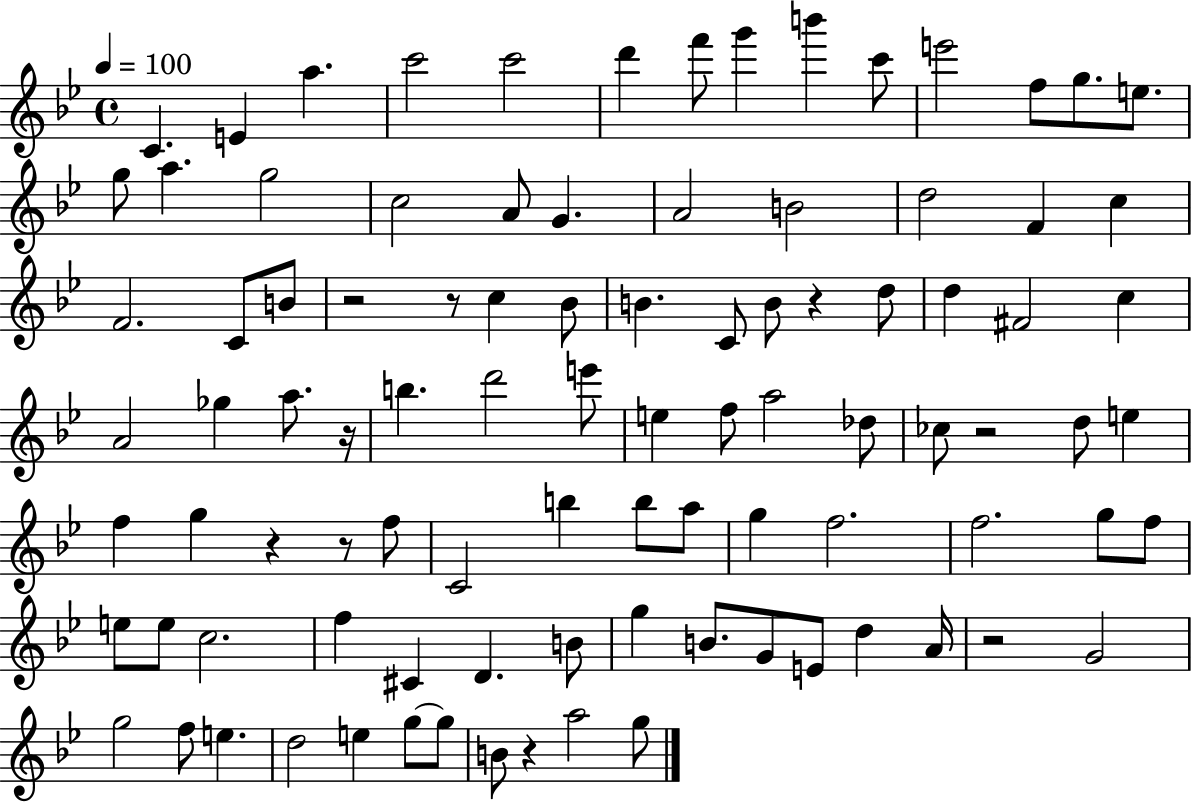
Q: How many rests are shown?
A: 9